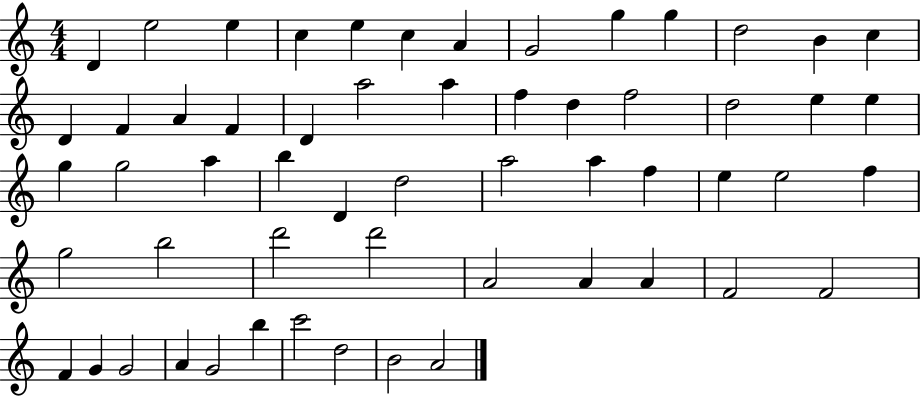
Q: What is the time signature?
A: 4/4